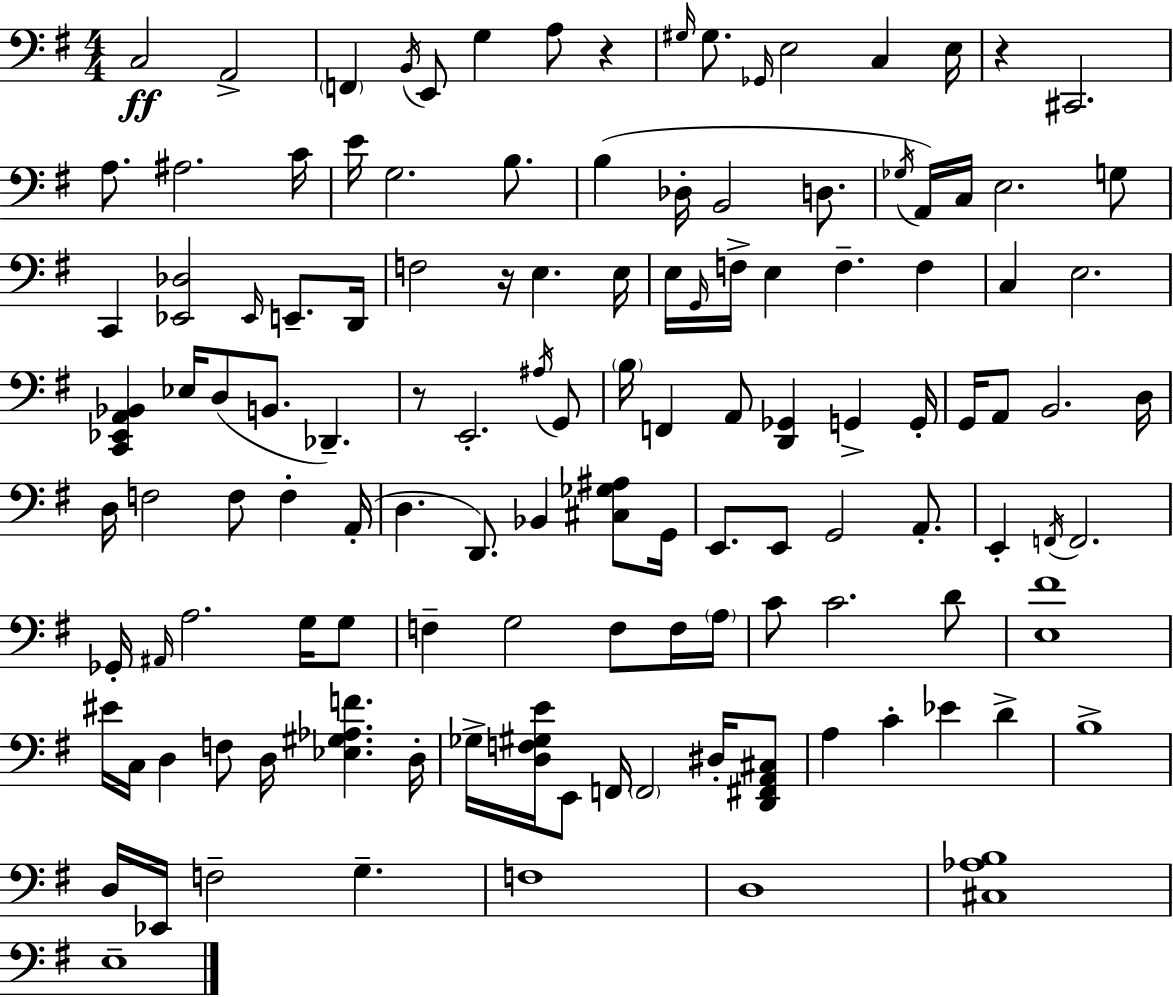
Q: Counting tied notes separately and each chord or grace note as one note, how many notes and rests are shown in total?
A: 125